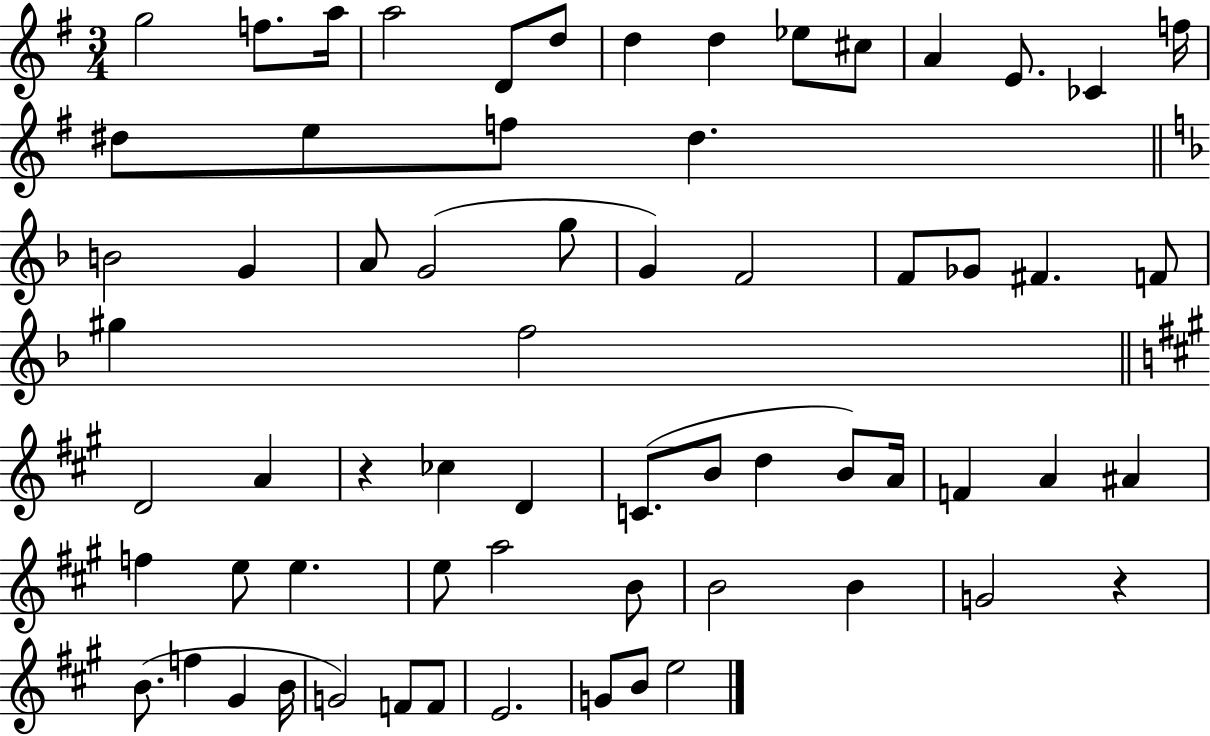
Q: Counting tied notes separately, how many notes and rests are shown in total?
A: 65